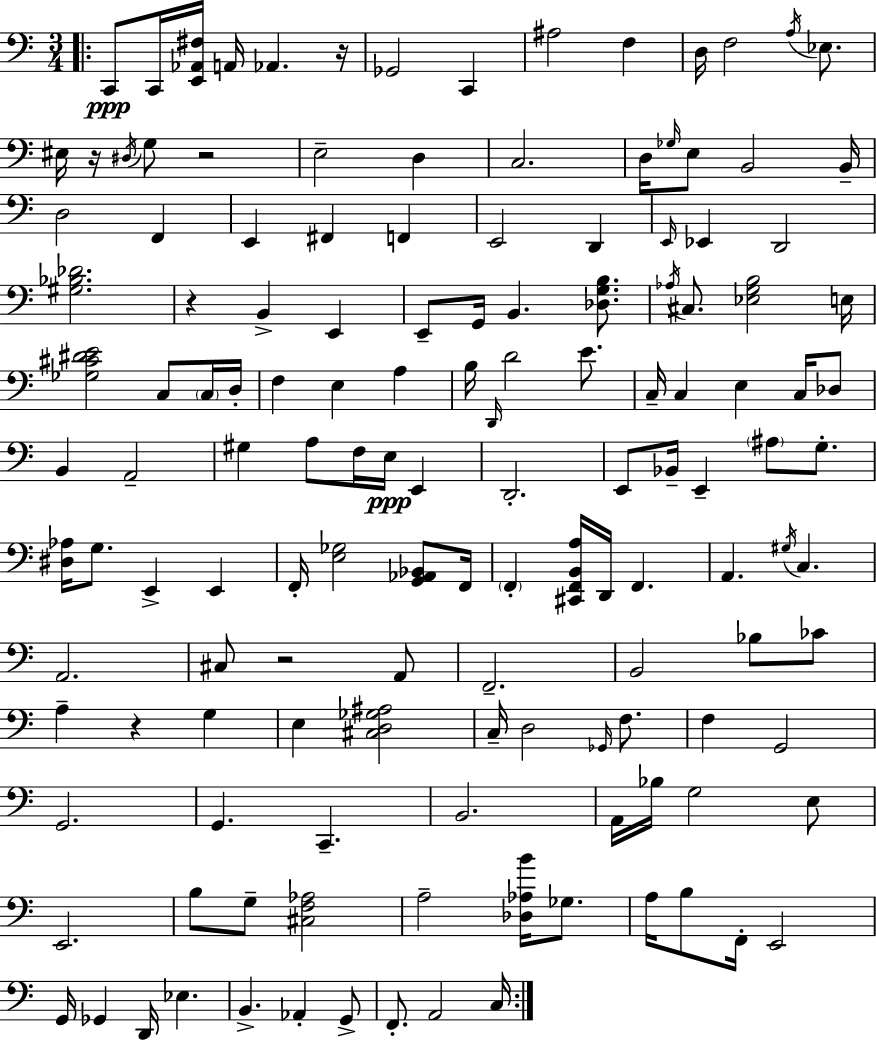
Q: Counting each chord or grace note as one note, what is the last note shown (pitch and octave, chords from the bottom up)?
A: C3